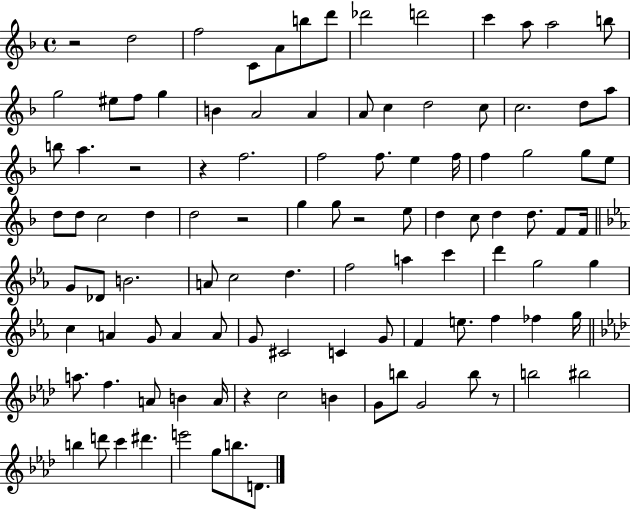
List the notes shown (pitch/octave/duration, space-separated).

R/h D5/h F5/h C4/e A4/e B5/e D6/e Db6/h D6/h C6/q A5/e A5/h B5/e G5/h E#5/e F5/e G5/q B4/q A4/h A4/q A4/e C5/q D5/h C5/e C5/h. D5/e A5/e B5/e A5/q. R/h R/q F5/h. F5/h F5/e. E5/q F5/s F5/q G5/h G5/e E5/e D5/e D5/e C5/h D5/q D5/h R/h G5/q G5/e R/h E5/e D5/q C5/e D5/q D5/e. F4/e F4/s G4/e Db4/e B4/h. A4/e C5/h D5/q. F5/h A5/q C6/q D6/q G5/h G5/q C5/q A4/q G4/e A4/q A4/e G4/e C#4/h C4/q G4/e F4/q E5/e. F5/q Fb5/q G5/s A5/e. F5/q. A4/e B4/q A4/s R/q C5/h B4/q G4/e B5/e G4/h B5/e R/e B5/h B#5/h B5/q D6/e C6/q D#6/q. E6/h G5/e B5/e. D4/e.